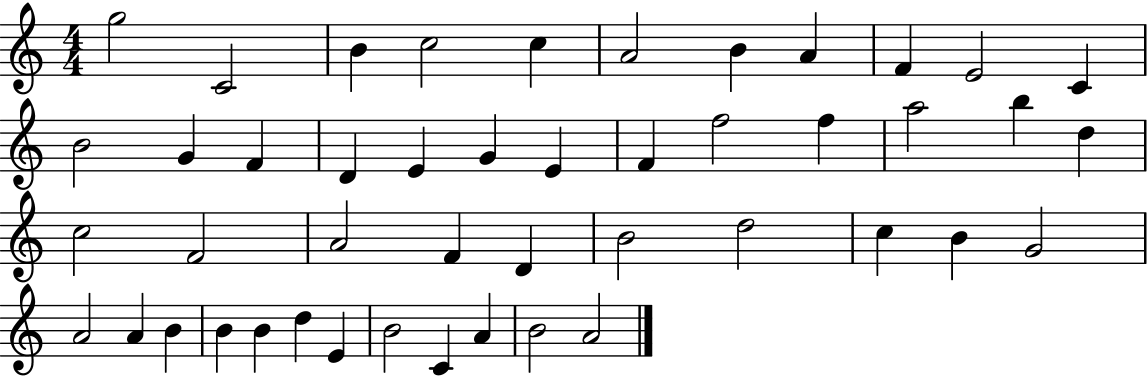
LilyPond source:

{
  \clef treble
  \numericTimeSignature
  \time 4/4
  \key c \major
  g''2 c'2 | b'4 c''2 c''4 | a'2 b'4 a'4 | f'4 e'2 c'4 | \break b'2 g'4 f'4 | d'4 e'4 g'4 e'4 | f'4 f''2 f''4 | a''2 b''4 d''4 | \break c''2 f'2 | a'2 f'4 d'4 | b'2 d''2 | c''4 b'4 g'2 | \break a'2 a'4 b'4 | b'4 b'4 d''4 e'4 | b'2 c'4 a'4 | b'2 a'2 | \break \bar "|."
}